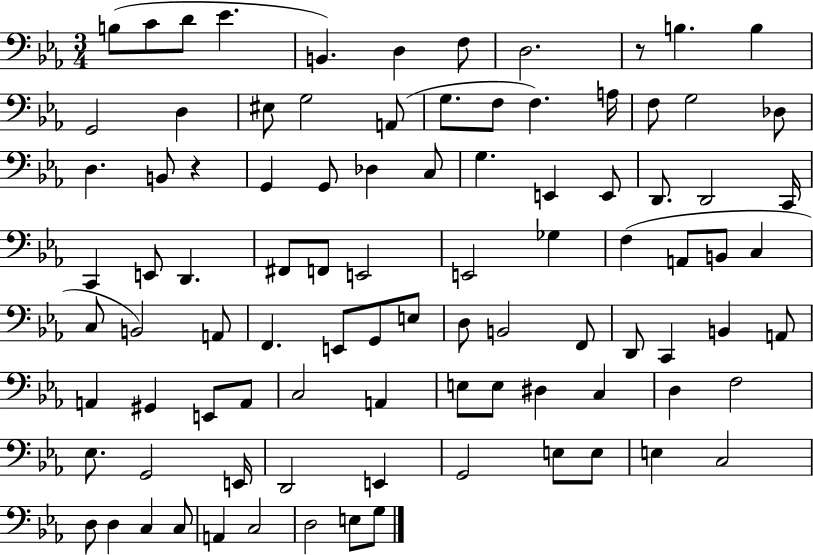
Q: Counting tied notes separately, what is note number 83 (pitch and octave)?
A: D3